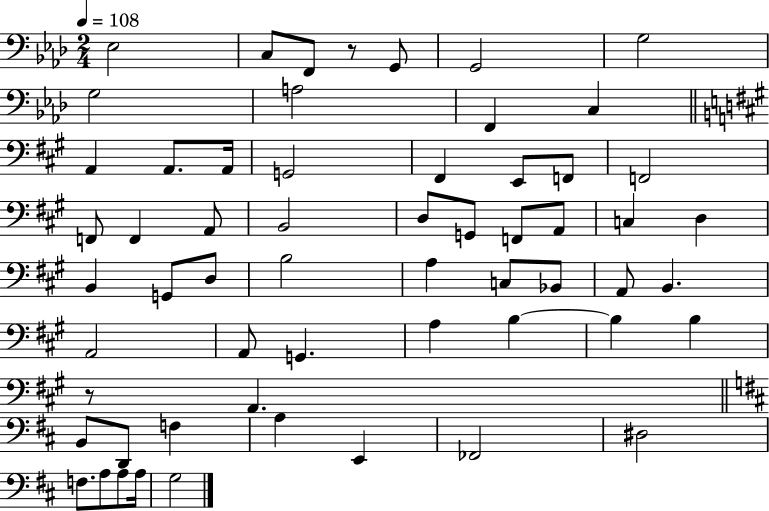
{
  \clef bass
  \numericTimeSignature
  \time 2/4
  \key aes \major
  \tempo 4 = 108
  ees2 | c8 f,8 r8 g,8 | g,2 | g2 | \break g2 | a2 | f,4 c4 | \bar "||" \break \key a \major a,4 a,8. a,16 | g,2 | fis,4 e,8 f,8 | f,2 | \break f,8 f,4 a,8 | b,2 | d8 g,8 f,8 a,8 | c4 d4 | \break b,4 g,8 d8 | b2 | a4 c8 bes,8 | a,8 b,4. | \break a,2 | a,8 g,4. | a4 b4~ | b4 b4 | \break r8 a,4. | \bar "||" \break \key d \major b,8 d,8 f4 | a4 e,4 | fes,2 | dis2 | \break f8. a8 a8 a16 | g2 | \bar "|."
}